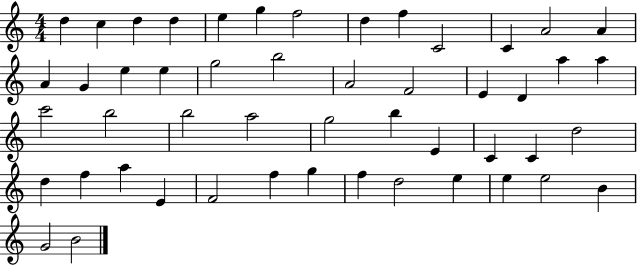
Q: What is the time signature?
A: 4/4